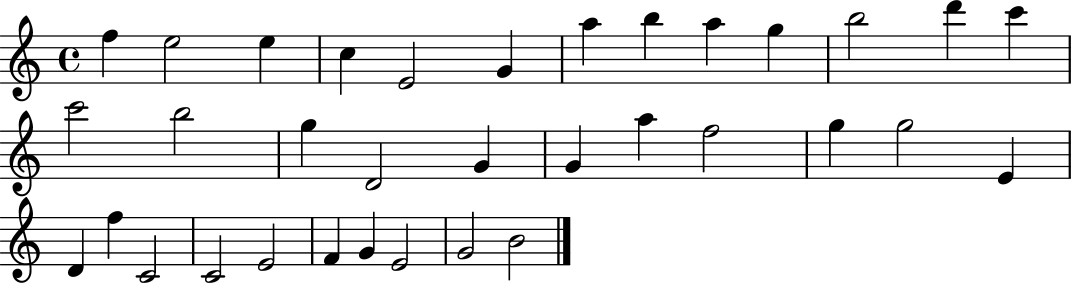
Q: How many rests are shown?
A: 0